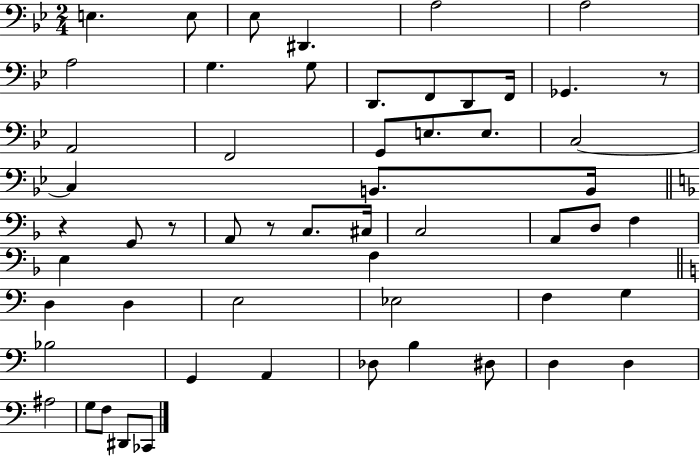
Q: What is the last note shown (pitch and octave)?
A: Cb2